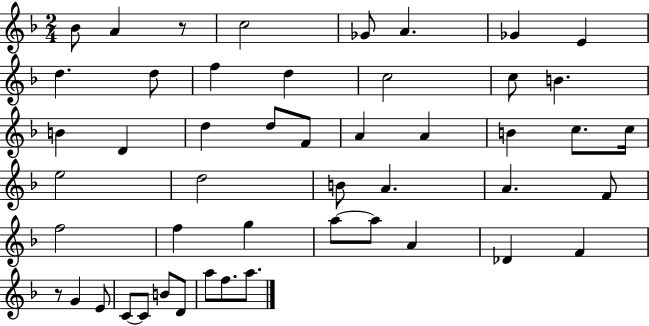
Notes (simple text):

Bb4/e A4/q R/e C5/h Gb4/e A4/q. Gb4/q E4/q D5/q. D5/e F5/q D5/q C5/h C5/e B4/q. B4/q D4/q D5/q D5/e F4/e A4/q A4/q B4/q C5/e. C5/s E5/h D5/h B4/e A4/q. A4/q. F4/e F5/h F5/q G5/q A5/e A5/e A4/q Db4/q F4/q R/e G4/q E4/e C4/e C4/e B4/e D4/e A5/e F5/e. A5/e.